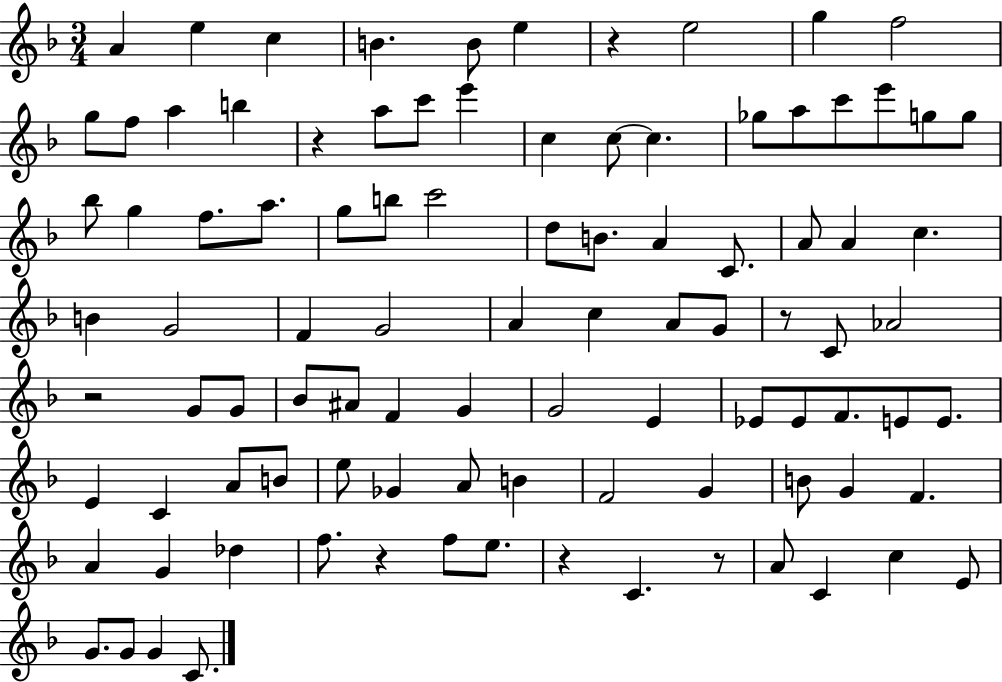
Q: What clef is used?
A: treble